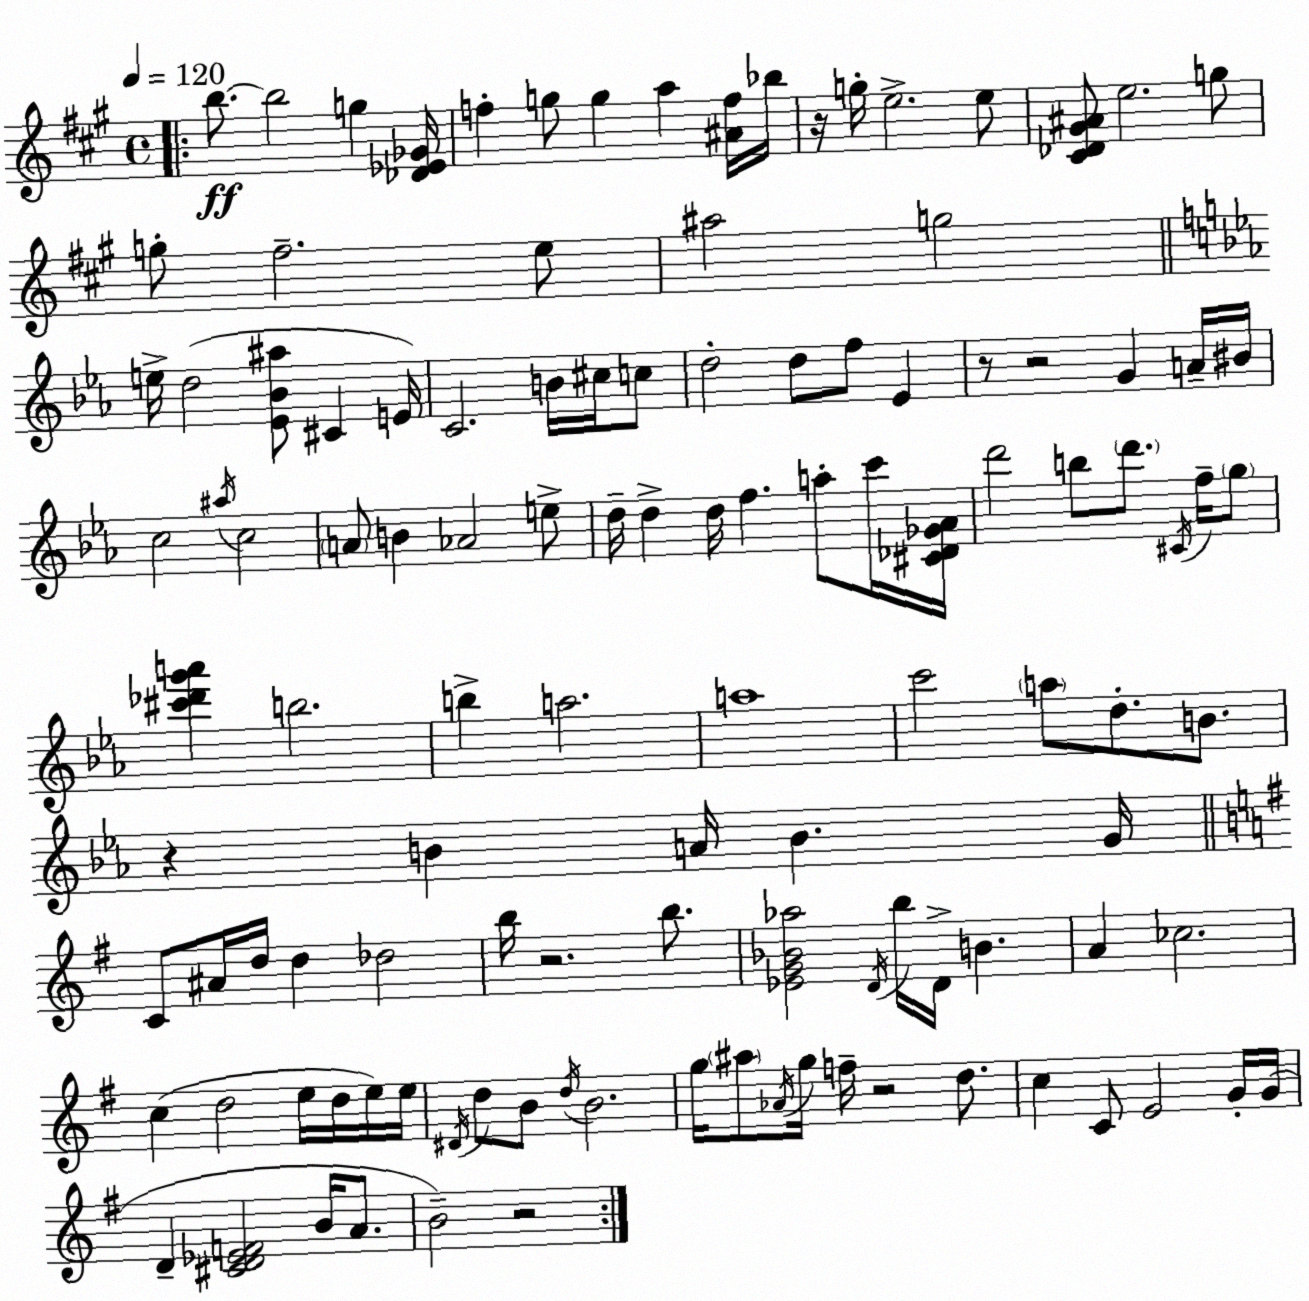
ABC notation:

X:1
T:
M:C
L:1/8
Q:1/4=120
K:A
|: !ff!b3/2- b4 =g2 [_D_E_G]/2 | .=f2 =g =g2 a2 [^A=f]/2 _b/2 | z/2 .=g/2 !accent!e6 e | [C_DG^A] e6 =g |
.=g !tenuto!f6 e | ^a4 =g4 ||
K:Eb
!accent!=e/2 (d4 [_EB^a] ^C2 =E/2) | C6 =B/2 ^c/2 =c | .d4 d f E2 | z z4 G2 !tenuto!=A/2 ^B/2 |
c4 {/^a/2} c4 | =A =B2 _A4 !accent!=e | !tenuto!d/2 !accent!d2 d/2 f3 .=a c'/2 [^C_D_G_A]/2 | d'4 =b d'3/2 {/^C/2} !tenuto!f/2 g |
[^c'_d'g'=a']2 =b6 | !accent!=b2 =a6 | =a8 | c'4 =a .d3/2 =B3/2 |
z2 =B2 =A/2 =B3 G/2 ||
K:G
C ^A/2 d/2 d2 _d4 | b/2 z6 b3/2 | [_EG_B_a]4 {/D/2} =b/2 !accent!D/2 =B3 | A2 _c6 |
(c2 d4 e/2 d/2 e/2) e/2 | {/^D/2} =d B {/=d/2} B6 | g/2 ^a {/_A/2} g/2 !tenuto!=f/2 z4 d3/2 | c2 C E4 .G/2 (G/2 |
!tenuto!D2 [^CD_E=F]4 B/2 A3/2 | !tenuto!B4) z4 :|